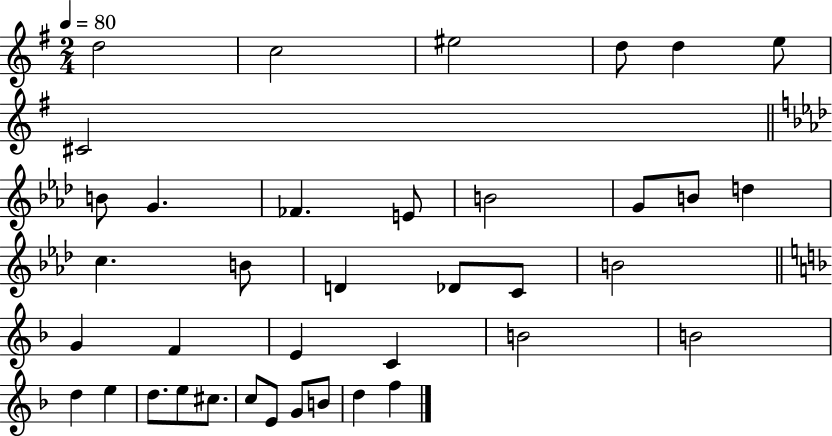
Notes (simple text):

D5/h C5/h E#5/h D5/e D5/q E5/e C#4/h B4/e G4/q. Fb4/q. E4/e B4/h G4/e B4/e D5/q C5/q. B4/e D4/q Db4/e C4/e B4/h G4/q F4/q E4/q C4/q B4/h B4/h D5/q E5/q D5/e. E5/e C#5/e. C5/e E4/e G4/e B4/e D5/q F5/q